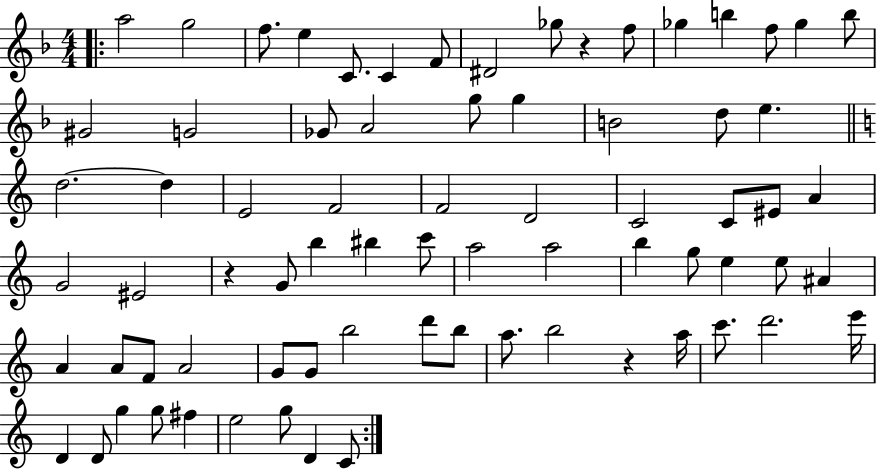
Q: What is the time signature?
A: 4/4